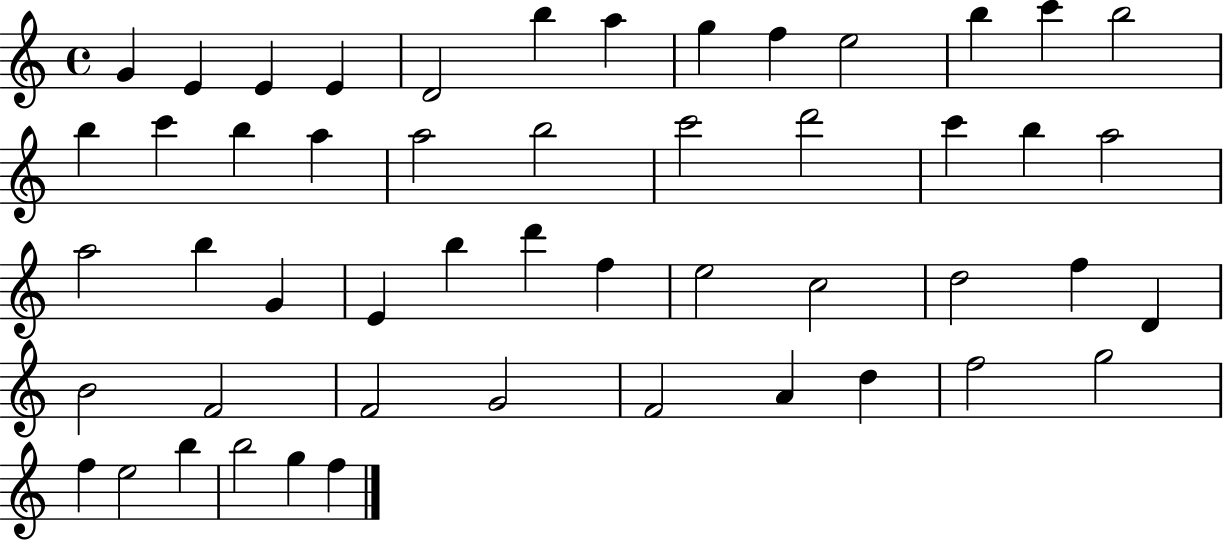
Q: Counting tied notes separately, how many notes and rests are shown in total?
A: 51